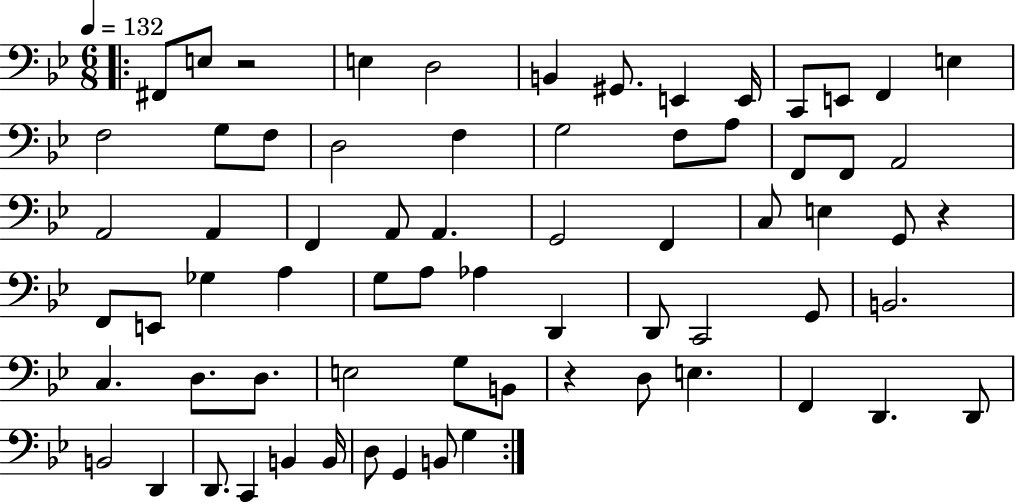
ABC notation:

X:1
T:
M:6/8
L:1/8
Q:1/4=132
K:Bb clef=bass
|: ^F,, =E, z4 | =E,2 D,4 | =B,,2 ^G,,3/2 =E,,2 =E,,/2 | C,, =E,, F,,2 =E,2 |
F,4 G, F, | D,4 F,2 | G,4 F, A, | F,, F,, A,,4 |
A,,4 A,,2 | F,,2 A,, A,,3 | G,,4 F,,2 | C, =E,2 G,, z2 |
F,, =E,, _G,2 A,2 | G, A, _A,2 D,,2 | D,, C,,4 G,, | =B,,6 |
C,3 D,3/2 D,3/2 | =E,4 G, =B,, | z2 D, =E,3 | F,,2 D,,3 D,, |
=B,,4 D,,2 | D,,3/2 C,,2 =B,,2 =B,,/2 | D, G,,2 =B,, G,2 :|